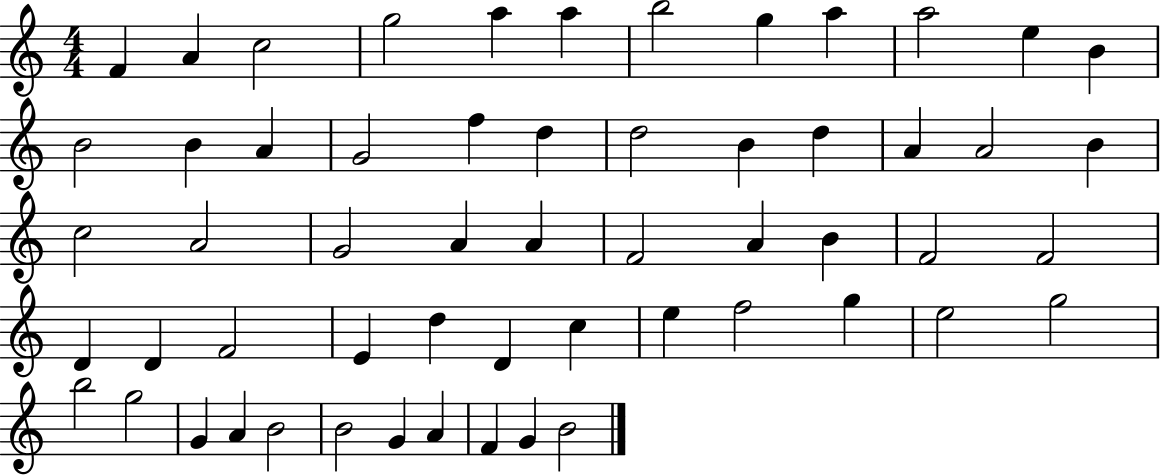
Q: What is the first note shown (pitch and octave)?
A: F4